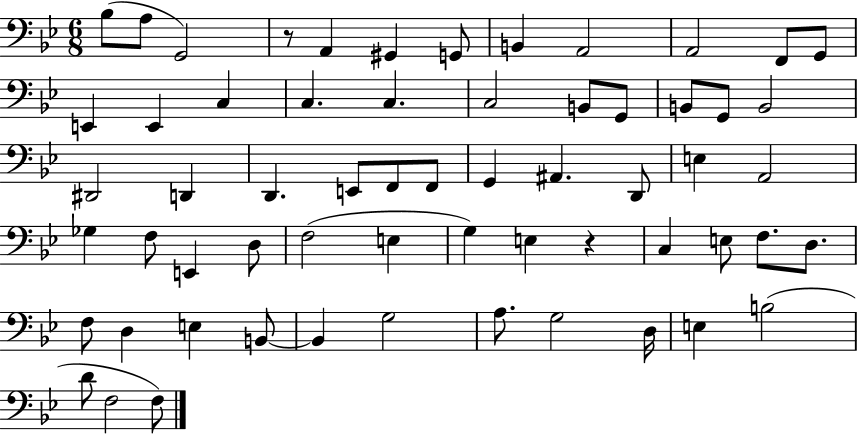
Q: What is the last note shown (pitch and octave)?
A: F3